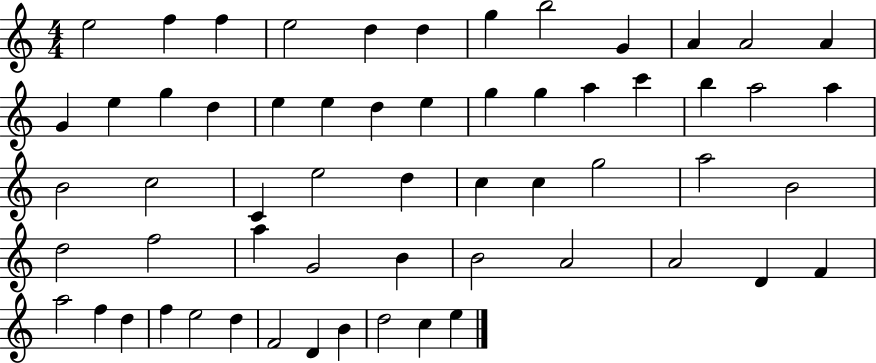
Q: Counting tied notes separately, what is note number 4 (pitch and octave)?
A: E5